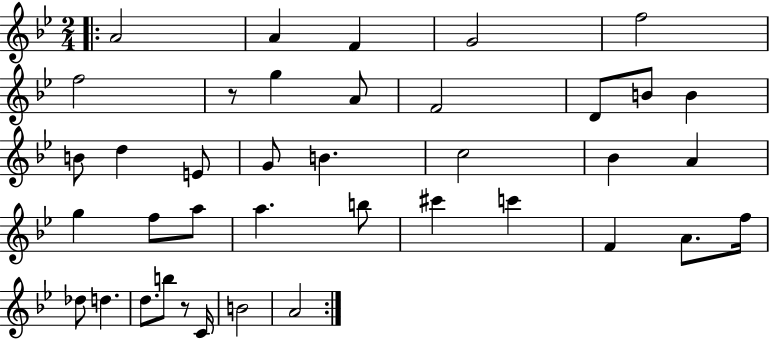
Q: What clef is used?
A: treble